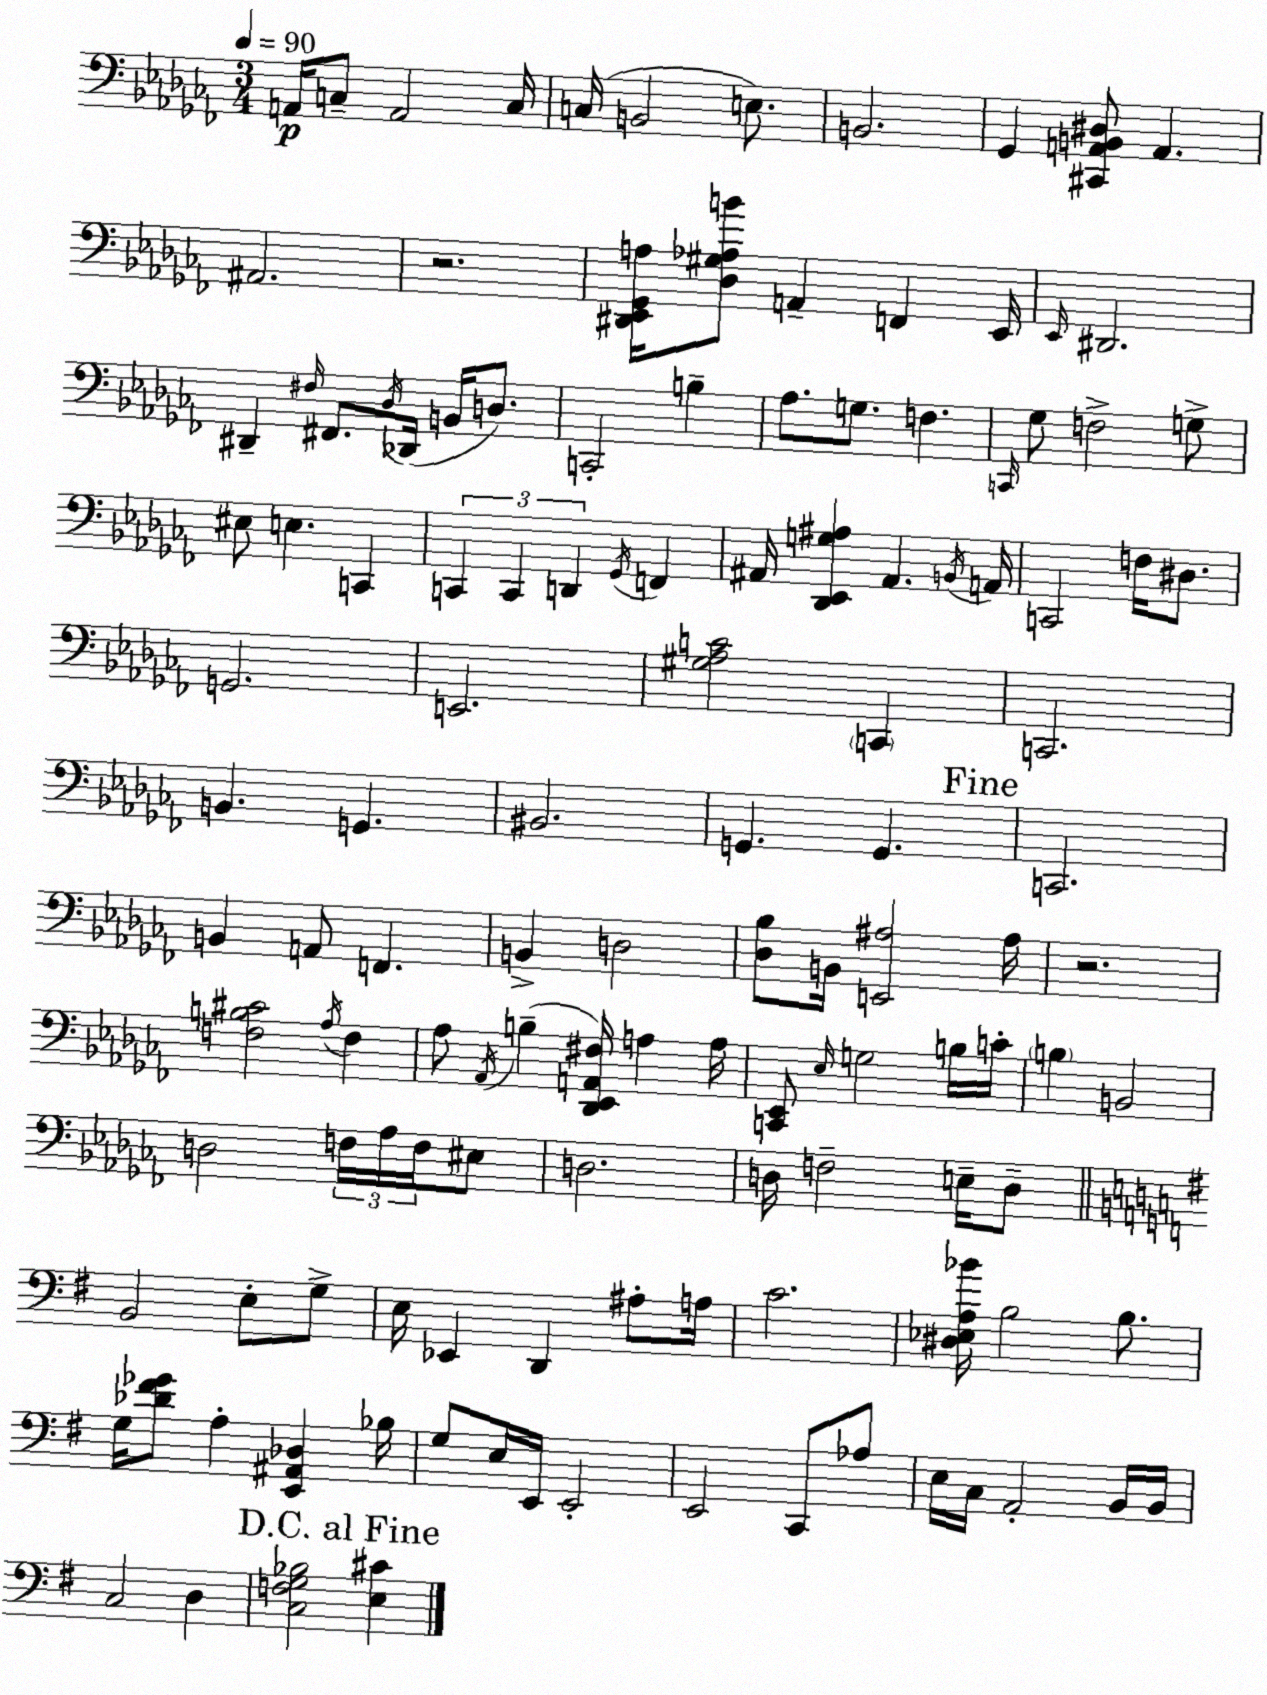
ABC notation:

X:1
T:
M:3/4
L:1/8
Q:1/4=90
K:Abm clef=bass
!p!=A,,/2 !tenuto!=C, =A,,4 =C,/2 | (=C,/2 =B,,4 =E,3/2) | =B,,6 | G,,2 [^C,,=A,,=B,,^D,] =A,,3 |
^A,,6 | z6 | [^D,,E,,G,,=A,]/2 [_D,^G,_A,=B] !tenuto!=A,,2 =F,,2 E,,/2 | {E,,/2} ^D,,6 |
!tenuto!^D,,2 {^F,/2} ^F,,3/2 {/_D,/2} (_D,,/2 =B,,/2 =D,3/2) | .=C,,4 !tenuto!=B,2 | A,3/2 =G,3/2 =F,3 | {=C,,/2} G, !accent!=F,4 !accent!=G, |
^E, =E,3 =C,,2 | (3=C,,2 =C,,2 =D,,2 {/G,,/2} =F,,2 | ^A,,/2 [D,,E,,=G,^A,]2 ^A,,3 {/=B,,/2} =A,,/2 | =C,,4 =F,/2 ^D,3/2 |
=G,,6 | =E,,6 | [^G,A,=C]4 =C,,2 | =C,,6 |
=B,,3 =G,,3 | ^B,,6 | =G,,3 =G,,3 "^Fine"| =C,,6 |
=B,,2 =A,, =F,,3 | !accent!=B,,2 =D,4 | [D,B,] =B,,/2 [=E,,^A,]4 ^A,/2 | z6 |
[=F,=B,^C]4 {/A,/2} =F,2 | A, {/A,,/2} (!tenuto!=B,2 [D,,E,,=A,,^F,]/2) =A,2 =A,/2 | [=C,,E,,] {E,/2} =G,4 =B,/2 .=C/2 | =B,2 =B,,4 |
=D,4 (3=F,/2 A,/2 =F,/2 ^E, | =D,6 | =D,/2 !tenuto!=F,4 !tenuto!=E,/2 !tenuto!=D, ||
K:G clef=bass
B,,4 .E, !accent!G, | E,/2 _E,,2 D,,2 .^A, =A,/2 | C6 | [^D,_E,A,_B]/2 =B,4 =B,3/2 |
G,/2 [_DF_G] .A,2 [E,,^A,,_D,]2 _B,/2 | G, E,/2 E,,/2 .E,,4 | E,,4 C,, _A, | E,/2 C,/2 .A,,4 B,,/2 B,,/2 |
C,4 D,2 | [C,=F,G,_B,]4 [E,^C]2 "^D.C. al Fine"|]